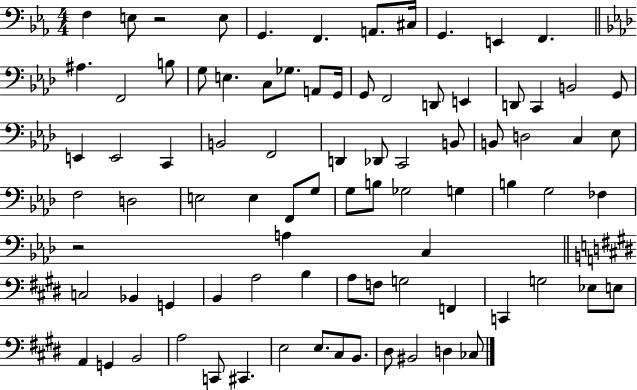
F3/q E3/e R/h E3/e G2/q. F2/q. A2/e. C#3/s G2/q. E2/q F2/q. A#3/q. F2/h B3/e G3/e E3/q. C3/e Gb3/e. A2/e G2/s G2/e F2/h D2/e E2/q D2/e C2/q B2/h G2/e E2/q E2/h C2/q B2/h F2/h D2/q Db2/e C2/h B2/e B2/e D3/h C3/q Eb3/e F3/h D3/h E3/h E3/q F2/e G3/e G3/e B3/e Gb3/h G3/q B3/q G3/h Fb3/q R/h A3/q C3/q C3/h Bb2/q G2/q B2/q A3/h B3/q A3/e F3/e G3/h F2/q C2/q G3/h Eb3/e E3/e A2/q G2/q B2/h A3/h C2/e C#2/q. E3/h E3/e. C#3/e B2/e. D#3/e B#2/h D3/q Cb3/e